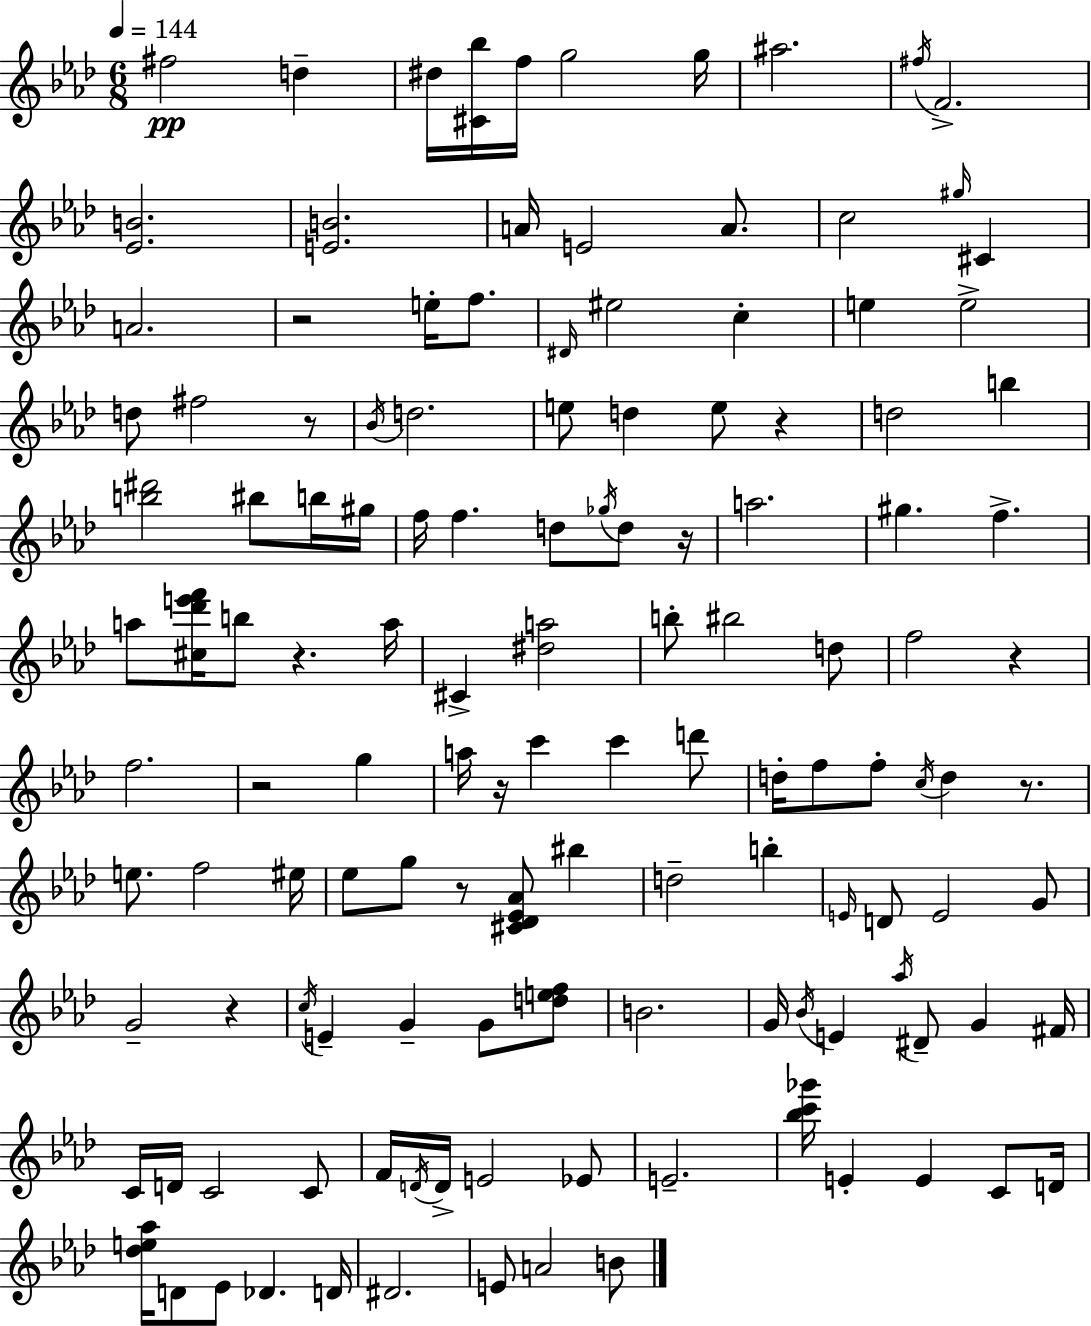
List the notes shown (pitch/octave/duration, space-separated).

F#5/h D5/q D#5/s [C#4,Bb5]/s F5/s G5/h G5/s A#5/h. {F#5/s} F4/h. [Eb4,B4]/h. [E4,B4]/h. A4/s E4/h A4/e. C5/h {G#5/s} C#4/q A4/h. R/h E5/s F5/e. {D#4/s} E#5/h C5/q E5/q E5/h D5/e F#5/h R/e {Bb4/s} D5/h. E5/e D5/q E5/e R/q D5/h B5/q [B5,D#6]/h B#5/e B5/s G#5/s F5/s F5/q. D5/e {Gb5/s} D5/e R/s A5/h. G#5/q. F5/q. A5/e [C#5,Db6,E6,F6]/s B5/e R/q. A5/s C#4/q [D#5,A5]/h B5/e B#5/h D5/e F5/h R/q F5/h. R/h G5/q A5/s R/s C6/q C6/q D6/e D5/s F5/e F5/e {C5/s} D5/q R/e. E5/e. F5/h E#5/s Eb5/e G5/e R/e [C#4,Db4,Eb4,Ab4]/e B#5/q D5/h B5/q {E4/s} D4/e E4/h G4/e G4/h R/q {C5/s} E4/q G4/q G4/e [D5,E5,F5]/e B4/h. G4/s {Bb4/s} E4/q {Ab5/s} D#4/e G4/q F#4/s C4/s D4/s C4/h C4/e F4/s {D4/s} D4/s E4/h Eb4/e E4/h. [Bb5,C6,Gb6]/s E4/q E4/q C4/e D4/s [Db5,E5,Ab5]/s D4/e Eb4/e Db4/q. D4/s D#4/h. E4/e A4/h B4/e